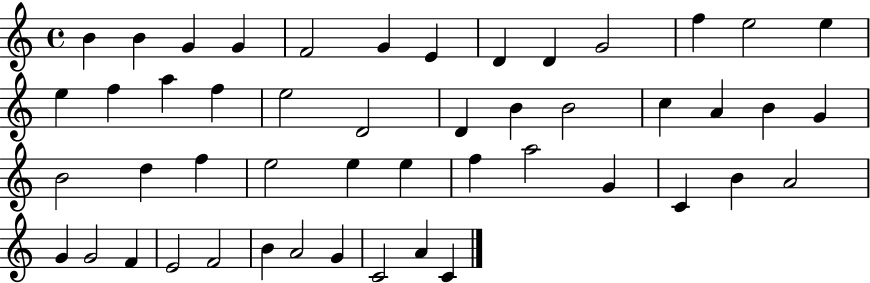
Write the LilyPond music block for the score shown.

{
  \clef treble
  \time 4/4
  \defaultTimeSignature
  \key c \major
  b'4 b'4 g'4 g'4 | f'2 g'4 e'4 | d'4 d'4 g'2 | f''4 e''2 e''4 | \break e''4 f''4 a''4 f''4 | e''2 d'2 | d'4 b'4 b'2 | c''4 a'4 b'4 g'4 | \break b'2 d''4 f''4 | e''2 e''4 e''4 | f''4 a''2 g'4 | c'4 b'4 a'2 | \break g'4 g'2 f'4 | e'2 f'2 | b'4 a'2 g'4 | c'2 a'4 c'4 | \break \bar "|."
}